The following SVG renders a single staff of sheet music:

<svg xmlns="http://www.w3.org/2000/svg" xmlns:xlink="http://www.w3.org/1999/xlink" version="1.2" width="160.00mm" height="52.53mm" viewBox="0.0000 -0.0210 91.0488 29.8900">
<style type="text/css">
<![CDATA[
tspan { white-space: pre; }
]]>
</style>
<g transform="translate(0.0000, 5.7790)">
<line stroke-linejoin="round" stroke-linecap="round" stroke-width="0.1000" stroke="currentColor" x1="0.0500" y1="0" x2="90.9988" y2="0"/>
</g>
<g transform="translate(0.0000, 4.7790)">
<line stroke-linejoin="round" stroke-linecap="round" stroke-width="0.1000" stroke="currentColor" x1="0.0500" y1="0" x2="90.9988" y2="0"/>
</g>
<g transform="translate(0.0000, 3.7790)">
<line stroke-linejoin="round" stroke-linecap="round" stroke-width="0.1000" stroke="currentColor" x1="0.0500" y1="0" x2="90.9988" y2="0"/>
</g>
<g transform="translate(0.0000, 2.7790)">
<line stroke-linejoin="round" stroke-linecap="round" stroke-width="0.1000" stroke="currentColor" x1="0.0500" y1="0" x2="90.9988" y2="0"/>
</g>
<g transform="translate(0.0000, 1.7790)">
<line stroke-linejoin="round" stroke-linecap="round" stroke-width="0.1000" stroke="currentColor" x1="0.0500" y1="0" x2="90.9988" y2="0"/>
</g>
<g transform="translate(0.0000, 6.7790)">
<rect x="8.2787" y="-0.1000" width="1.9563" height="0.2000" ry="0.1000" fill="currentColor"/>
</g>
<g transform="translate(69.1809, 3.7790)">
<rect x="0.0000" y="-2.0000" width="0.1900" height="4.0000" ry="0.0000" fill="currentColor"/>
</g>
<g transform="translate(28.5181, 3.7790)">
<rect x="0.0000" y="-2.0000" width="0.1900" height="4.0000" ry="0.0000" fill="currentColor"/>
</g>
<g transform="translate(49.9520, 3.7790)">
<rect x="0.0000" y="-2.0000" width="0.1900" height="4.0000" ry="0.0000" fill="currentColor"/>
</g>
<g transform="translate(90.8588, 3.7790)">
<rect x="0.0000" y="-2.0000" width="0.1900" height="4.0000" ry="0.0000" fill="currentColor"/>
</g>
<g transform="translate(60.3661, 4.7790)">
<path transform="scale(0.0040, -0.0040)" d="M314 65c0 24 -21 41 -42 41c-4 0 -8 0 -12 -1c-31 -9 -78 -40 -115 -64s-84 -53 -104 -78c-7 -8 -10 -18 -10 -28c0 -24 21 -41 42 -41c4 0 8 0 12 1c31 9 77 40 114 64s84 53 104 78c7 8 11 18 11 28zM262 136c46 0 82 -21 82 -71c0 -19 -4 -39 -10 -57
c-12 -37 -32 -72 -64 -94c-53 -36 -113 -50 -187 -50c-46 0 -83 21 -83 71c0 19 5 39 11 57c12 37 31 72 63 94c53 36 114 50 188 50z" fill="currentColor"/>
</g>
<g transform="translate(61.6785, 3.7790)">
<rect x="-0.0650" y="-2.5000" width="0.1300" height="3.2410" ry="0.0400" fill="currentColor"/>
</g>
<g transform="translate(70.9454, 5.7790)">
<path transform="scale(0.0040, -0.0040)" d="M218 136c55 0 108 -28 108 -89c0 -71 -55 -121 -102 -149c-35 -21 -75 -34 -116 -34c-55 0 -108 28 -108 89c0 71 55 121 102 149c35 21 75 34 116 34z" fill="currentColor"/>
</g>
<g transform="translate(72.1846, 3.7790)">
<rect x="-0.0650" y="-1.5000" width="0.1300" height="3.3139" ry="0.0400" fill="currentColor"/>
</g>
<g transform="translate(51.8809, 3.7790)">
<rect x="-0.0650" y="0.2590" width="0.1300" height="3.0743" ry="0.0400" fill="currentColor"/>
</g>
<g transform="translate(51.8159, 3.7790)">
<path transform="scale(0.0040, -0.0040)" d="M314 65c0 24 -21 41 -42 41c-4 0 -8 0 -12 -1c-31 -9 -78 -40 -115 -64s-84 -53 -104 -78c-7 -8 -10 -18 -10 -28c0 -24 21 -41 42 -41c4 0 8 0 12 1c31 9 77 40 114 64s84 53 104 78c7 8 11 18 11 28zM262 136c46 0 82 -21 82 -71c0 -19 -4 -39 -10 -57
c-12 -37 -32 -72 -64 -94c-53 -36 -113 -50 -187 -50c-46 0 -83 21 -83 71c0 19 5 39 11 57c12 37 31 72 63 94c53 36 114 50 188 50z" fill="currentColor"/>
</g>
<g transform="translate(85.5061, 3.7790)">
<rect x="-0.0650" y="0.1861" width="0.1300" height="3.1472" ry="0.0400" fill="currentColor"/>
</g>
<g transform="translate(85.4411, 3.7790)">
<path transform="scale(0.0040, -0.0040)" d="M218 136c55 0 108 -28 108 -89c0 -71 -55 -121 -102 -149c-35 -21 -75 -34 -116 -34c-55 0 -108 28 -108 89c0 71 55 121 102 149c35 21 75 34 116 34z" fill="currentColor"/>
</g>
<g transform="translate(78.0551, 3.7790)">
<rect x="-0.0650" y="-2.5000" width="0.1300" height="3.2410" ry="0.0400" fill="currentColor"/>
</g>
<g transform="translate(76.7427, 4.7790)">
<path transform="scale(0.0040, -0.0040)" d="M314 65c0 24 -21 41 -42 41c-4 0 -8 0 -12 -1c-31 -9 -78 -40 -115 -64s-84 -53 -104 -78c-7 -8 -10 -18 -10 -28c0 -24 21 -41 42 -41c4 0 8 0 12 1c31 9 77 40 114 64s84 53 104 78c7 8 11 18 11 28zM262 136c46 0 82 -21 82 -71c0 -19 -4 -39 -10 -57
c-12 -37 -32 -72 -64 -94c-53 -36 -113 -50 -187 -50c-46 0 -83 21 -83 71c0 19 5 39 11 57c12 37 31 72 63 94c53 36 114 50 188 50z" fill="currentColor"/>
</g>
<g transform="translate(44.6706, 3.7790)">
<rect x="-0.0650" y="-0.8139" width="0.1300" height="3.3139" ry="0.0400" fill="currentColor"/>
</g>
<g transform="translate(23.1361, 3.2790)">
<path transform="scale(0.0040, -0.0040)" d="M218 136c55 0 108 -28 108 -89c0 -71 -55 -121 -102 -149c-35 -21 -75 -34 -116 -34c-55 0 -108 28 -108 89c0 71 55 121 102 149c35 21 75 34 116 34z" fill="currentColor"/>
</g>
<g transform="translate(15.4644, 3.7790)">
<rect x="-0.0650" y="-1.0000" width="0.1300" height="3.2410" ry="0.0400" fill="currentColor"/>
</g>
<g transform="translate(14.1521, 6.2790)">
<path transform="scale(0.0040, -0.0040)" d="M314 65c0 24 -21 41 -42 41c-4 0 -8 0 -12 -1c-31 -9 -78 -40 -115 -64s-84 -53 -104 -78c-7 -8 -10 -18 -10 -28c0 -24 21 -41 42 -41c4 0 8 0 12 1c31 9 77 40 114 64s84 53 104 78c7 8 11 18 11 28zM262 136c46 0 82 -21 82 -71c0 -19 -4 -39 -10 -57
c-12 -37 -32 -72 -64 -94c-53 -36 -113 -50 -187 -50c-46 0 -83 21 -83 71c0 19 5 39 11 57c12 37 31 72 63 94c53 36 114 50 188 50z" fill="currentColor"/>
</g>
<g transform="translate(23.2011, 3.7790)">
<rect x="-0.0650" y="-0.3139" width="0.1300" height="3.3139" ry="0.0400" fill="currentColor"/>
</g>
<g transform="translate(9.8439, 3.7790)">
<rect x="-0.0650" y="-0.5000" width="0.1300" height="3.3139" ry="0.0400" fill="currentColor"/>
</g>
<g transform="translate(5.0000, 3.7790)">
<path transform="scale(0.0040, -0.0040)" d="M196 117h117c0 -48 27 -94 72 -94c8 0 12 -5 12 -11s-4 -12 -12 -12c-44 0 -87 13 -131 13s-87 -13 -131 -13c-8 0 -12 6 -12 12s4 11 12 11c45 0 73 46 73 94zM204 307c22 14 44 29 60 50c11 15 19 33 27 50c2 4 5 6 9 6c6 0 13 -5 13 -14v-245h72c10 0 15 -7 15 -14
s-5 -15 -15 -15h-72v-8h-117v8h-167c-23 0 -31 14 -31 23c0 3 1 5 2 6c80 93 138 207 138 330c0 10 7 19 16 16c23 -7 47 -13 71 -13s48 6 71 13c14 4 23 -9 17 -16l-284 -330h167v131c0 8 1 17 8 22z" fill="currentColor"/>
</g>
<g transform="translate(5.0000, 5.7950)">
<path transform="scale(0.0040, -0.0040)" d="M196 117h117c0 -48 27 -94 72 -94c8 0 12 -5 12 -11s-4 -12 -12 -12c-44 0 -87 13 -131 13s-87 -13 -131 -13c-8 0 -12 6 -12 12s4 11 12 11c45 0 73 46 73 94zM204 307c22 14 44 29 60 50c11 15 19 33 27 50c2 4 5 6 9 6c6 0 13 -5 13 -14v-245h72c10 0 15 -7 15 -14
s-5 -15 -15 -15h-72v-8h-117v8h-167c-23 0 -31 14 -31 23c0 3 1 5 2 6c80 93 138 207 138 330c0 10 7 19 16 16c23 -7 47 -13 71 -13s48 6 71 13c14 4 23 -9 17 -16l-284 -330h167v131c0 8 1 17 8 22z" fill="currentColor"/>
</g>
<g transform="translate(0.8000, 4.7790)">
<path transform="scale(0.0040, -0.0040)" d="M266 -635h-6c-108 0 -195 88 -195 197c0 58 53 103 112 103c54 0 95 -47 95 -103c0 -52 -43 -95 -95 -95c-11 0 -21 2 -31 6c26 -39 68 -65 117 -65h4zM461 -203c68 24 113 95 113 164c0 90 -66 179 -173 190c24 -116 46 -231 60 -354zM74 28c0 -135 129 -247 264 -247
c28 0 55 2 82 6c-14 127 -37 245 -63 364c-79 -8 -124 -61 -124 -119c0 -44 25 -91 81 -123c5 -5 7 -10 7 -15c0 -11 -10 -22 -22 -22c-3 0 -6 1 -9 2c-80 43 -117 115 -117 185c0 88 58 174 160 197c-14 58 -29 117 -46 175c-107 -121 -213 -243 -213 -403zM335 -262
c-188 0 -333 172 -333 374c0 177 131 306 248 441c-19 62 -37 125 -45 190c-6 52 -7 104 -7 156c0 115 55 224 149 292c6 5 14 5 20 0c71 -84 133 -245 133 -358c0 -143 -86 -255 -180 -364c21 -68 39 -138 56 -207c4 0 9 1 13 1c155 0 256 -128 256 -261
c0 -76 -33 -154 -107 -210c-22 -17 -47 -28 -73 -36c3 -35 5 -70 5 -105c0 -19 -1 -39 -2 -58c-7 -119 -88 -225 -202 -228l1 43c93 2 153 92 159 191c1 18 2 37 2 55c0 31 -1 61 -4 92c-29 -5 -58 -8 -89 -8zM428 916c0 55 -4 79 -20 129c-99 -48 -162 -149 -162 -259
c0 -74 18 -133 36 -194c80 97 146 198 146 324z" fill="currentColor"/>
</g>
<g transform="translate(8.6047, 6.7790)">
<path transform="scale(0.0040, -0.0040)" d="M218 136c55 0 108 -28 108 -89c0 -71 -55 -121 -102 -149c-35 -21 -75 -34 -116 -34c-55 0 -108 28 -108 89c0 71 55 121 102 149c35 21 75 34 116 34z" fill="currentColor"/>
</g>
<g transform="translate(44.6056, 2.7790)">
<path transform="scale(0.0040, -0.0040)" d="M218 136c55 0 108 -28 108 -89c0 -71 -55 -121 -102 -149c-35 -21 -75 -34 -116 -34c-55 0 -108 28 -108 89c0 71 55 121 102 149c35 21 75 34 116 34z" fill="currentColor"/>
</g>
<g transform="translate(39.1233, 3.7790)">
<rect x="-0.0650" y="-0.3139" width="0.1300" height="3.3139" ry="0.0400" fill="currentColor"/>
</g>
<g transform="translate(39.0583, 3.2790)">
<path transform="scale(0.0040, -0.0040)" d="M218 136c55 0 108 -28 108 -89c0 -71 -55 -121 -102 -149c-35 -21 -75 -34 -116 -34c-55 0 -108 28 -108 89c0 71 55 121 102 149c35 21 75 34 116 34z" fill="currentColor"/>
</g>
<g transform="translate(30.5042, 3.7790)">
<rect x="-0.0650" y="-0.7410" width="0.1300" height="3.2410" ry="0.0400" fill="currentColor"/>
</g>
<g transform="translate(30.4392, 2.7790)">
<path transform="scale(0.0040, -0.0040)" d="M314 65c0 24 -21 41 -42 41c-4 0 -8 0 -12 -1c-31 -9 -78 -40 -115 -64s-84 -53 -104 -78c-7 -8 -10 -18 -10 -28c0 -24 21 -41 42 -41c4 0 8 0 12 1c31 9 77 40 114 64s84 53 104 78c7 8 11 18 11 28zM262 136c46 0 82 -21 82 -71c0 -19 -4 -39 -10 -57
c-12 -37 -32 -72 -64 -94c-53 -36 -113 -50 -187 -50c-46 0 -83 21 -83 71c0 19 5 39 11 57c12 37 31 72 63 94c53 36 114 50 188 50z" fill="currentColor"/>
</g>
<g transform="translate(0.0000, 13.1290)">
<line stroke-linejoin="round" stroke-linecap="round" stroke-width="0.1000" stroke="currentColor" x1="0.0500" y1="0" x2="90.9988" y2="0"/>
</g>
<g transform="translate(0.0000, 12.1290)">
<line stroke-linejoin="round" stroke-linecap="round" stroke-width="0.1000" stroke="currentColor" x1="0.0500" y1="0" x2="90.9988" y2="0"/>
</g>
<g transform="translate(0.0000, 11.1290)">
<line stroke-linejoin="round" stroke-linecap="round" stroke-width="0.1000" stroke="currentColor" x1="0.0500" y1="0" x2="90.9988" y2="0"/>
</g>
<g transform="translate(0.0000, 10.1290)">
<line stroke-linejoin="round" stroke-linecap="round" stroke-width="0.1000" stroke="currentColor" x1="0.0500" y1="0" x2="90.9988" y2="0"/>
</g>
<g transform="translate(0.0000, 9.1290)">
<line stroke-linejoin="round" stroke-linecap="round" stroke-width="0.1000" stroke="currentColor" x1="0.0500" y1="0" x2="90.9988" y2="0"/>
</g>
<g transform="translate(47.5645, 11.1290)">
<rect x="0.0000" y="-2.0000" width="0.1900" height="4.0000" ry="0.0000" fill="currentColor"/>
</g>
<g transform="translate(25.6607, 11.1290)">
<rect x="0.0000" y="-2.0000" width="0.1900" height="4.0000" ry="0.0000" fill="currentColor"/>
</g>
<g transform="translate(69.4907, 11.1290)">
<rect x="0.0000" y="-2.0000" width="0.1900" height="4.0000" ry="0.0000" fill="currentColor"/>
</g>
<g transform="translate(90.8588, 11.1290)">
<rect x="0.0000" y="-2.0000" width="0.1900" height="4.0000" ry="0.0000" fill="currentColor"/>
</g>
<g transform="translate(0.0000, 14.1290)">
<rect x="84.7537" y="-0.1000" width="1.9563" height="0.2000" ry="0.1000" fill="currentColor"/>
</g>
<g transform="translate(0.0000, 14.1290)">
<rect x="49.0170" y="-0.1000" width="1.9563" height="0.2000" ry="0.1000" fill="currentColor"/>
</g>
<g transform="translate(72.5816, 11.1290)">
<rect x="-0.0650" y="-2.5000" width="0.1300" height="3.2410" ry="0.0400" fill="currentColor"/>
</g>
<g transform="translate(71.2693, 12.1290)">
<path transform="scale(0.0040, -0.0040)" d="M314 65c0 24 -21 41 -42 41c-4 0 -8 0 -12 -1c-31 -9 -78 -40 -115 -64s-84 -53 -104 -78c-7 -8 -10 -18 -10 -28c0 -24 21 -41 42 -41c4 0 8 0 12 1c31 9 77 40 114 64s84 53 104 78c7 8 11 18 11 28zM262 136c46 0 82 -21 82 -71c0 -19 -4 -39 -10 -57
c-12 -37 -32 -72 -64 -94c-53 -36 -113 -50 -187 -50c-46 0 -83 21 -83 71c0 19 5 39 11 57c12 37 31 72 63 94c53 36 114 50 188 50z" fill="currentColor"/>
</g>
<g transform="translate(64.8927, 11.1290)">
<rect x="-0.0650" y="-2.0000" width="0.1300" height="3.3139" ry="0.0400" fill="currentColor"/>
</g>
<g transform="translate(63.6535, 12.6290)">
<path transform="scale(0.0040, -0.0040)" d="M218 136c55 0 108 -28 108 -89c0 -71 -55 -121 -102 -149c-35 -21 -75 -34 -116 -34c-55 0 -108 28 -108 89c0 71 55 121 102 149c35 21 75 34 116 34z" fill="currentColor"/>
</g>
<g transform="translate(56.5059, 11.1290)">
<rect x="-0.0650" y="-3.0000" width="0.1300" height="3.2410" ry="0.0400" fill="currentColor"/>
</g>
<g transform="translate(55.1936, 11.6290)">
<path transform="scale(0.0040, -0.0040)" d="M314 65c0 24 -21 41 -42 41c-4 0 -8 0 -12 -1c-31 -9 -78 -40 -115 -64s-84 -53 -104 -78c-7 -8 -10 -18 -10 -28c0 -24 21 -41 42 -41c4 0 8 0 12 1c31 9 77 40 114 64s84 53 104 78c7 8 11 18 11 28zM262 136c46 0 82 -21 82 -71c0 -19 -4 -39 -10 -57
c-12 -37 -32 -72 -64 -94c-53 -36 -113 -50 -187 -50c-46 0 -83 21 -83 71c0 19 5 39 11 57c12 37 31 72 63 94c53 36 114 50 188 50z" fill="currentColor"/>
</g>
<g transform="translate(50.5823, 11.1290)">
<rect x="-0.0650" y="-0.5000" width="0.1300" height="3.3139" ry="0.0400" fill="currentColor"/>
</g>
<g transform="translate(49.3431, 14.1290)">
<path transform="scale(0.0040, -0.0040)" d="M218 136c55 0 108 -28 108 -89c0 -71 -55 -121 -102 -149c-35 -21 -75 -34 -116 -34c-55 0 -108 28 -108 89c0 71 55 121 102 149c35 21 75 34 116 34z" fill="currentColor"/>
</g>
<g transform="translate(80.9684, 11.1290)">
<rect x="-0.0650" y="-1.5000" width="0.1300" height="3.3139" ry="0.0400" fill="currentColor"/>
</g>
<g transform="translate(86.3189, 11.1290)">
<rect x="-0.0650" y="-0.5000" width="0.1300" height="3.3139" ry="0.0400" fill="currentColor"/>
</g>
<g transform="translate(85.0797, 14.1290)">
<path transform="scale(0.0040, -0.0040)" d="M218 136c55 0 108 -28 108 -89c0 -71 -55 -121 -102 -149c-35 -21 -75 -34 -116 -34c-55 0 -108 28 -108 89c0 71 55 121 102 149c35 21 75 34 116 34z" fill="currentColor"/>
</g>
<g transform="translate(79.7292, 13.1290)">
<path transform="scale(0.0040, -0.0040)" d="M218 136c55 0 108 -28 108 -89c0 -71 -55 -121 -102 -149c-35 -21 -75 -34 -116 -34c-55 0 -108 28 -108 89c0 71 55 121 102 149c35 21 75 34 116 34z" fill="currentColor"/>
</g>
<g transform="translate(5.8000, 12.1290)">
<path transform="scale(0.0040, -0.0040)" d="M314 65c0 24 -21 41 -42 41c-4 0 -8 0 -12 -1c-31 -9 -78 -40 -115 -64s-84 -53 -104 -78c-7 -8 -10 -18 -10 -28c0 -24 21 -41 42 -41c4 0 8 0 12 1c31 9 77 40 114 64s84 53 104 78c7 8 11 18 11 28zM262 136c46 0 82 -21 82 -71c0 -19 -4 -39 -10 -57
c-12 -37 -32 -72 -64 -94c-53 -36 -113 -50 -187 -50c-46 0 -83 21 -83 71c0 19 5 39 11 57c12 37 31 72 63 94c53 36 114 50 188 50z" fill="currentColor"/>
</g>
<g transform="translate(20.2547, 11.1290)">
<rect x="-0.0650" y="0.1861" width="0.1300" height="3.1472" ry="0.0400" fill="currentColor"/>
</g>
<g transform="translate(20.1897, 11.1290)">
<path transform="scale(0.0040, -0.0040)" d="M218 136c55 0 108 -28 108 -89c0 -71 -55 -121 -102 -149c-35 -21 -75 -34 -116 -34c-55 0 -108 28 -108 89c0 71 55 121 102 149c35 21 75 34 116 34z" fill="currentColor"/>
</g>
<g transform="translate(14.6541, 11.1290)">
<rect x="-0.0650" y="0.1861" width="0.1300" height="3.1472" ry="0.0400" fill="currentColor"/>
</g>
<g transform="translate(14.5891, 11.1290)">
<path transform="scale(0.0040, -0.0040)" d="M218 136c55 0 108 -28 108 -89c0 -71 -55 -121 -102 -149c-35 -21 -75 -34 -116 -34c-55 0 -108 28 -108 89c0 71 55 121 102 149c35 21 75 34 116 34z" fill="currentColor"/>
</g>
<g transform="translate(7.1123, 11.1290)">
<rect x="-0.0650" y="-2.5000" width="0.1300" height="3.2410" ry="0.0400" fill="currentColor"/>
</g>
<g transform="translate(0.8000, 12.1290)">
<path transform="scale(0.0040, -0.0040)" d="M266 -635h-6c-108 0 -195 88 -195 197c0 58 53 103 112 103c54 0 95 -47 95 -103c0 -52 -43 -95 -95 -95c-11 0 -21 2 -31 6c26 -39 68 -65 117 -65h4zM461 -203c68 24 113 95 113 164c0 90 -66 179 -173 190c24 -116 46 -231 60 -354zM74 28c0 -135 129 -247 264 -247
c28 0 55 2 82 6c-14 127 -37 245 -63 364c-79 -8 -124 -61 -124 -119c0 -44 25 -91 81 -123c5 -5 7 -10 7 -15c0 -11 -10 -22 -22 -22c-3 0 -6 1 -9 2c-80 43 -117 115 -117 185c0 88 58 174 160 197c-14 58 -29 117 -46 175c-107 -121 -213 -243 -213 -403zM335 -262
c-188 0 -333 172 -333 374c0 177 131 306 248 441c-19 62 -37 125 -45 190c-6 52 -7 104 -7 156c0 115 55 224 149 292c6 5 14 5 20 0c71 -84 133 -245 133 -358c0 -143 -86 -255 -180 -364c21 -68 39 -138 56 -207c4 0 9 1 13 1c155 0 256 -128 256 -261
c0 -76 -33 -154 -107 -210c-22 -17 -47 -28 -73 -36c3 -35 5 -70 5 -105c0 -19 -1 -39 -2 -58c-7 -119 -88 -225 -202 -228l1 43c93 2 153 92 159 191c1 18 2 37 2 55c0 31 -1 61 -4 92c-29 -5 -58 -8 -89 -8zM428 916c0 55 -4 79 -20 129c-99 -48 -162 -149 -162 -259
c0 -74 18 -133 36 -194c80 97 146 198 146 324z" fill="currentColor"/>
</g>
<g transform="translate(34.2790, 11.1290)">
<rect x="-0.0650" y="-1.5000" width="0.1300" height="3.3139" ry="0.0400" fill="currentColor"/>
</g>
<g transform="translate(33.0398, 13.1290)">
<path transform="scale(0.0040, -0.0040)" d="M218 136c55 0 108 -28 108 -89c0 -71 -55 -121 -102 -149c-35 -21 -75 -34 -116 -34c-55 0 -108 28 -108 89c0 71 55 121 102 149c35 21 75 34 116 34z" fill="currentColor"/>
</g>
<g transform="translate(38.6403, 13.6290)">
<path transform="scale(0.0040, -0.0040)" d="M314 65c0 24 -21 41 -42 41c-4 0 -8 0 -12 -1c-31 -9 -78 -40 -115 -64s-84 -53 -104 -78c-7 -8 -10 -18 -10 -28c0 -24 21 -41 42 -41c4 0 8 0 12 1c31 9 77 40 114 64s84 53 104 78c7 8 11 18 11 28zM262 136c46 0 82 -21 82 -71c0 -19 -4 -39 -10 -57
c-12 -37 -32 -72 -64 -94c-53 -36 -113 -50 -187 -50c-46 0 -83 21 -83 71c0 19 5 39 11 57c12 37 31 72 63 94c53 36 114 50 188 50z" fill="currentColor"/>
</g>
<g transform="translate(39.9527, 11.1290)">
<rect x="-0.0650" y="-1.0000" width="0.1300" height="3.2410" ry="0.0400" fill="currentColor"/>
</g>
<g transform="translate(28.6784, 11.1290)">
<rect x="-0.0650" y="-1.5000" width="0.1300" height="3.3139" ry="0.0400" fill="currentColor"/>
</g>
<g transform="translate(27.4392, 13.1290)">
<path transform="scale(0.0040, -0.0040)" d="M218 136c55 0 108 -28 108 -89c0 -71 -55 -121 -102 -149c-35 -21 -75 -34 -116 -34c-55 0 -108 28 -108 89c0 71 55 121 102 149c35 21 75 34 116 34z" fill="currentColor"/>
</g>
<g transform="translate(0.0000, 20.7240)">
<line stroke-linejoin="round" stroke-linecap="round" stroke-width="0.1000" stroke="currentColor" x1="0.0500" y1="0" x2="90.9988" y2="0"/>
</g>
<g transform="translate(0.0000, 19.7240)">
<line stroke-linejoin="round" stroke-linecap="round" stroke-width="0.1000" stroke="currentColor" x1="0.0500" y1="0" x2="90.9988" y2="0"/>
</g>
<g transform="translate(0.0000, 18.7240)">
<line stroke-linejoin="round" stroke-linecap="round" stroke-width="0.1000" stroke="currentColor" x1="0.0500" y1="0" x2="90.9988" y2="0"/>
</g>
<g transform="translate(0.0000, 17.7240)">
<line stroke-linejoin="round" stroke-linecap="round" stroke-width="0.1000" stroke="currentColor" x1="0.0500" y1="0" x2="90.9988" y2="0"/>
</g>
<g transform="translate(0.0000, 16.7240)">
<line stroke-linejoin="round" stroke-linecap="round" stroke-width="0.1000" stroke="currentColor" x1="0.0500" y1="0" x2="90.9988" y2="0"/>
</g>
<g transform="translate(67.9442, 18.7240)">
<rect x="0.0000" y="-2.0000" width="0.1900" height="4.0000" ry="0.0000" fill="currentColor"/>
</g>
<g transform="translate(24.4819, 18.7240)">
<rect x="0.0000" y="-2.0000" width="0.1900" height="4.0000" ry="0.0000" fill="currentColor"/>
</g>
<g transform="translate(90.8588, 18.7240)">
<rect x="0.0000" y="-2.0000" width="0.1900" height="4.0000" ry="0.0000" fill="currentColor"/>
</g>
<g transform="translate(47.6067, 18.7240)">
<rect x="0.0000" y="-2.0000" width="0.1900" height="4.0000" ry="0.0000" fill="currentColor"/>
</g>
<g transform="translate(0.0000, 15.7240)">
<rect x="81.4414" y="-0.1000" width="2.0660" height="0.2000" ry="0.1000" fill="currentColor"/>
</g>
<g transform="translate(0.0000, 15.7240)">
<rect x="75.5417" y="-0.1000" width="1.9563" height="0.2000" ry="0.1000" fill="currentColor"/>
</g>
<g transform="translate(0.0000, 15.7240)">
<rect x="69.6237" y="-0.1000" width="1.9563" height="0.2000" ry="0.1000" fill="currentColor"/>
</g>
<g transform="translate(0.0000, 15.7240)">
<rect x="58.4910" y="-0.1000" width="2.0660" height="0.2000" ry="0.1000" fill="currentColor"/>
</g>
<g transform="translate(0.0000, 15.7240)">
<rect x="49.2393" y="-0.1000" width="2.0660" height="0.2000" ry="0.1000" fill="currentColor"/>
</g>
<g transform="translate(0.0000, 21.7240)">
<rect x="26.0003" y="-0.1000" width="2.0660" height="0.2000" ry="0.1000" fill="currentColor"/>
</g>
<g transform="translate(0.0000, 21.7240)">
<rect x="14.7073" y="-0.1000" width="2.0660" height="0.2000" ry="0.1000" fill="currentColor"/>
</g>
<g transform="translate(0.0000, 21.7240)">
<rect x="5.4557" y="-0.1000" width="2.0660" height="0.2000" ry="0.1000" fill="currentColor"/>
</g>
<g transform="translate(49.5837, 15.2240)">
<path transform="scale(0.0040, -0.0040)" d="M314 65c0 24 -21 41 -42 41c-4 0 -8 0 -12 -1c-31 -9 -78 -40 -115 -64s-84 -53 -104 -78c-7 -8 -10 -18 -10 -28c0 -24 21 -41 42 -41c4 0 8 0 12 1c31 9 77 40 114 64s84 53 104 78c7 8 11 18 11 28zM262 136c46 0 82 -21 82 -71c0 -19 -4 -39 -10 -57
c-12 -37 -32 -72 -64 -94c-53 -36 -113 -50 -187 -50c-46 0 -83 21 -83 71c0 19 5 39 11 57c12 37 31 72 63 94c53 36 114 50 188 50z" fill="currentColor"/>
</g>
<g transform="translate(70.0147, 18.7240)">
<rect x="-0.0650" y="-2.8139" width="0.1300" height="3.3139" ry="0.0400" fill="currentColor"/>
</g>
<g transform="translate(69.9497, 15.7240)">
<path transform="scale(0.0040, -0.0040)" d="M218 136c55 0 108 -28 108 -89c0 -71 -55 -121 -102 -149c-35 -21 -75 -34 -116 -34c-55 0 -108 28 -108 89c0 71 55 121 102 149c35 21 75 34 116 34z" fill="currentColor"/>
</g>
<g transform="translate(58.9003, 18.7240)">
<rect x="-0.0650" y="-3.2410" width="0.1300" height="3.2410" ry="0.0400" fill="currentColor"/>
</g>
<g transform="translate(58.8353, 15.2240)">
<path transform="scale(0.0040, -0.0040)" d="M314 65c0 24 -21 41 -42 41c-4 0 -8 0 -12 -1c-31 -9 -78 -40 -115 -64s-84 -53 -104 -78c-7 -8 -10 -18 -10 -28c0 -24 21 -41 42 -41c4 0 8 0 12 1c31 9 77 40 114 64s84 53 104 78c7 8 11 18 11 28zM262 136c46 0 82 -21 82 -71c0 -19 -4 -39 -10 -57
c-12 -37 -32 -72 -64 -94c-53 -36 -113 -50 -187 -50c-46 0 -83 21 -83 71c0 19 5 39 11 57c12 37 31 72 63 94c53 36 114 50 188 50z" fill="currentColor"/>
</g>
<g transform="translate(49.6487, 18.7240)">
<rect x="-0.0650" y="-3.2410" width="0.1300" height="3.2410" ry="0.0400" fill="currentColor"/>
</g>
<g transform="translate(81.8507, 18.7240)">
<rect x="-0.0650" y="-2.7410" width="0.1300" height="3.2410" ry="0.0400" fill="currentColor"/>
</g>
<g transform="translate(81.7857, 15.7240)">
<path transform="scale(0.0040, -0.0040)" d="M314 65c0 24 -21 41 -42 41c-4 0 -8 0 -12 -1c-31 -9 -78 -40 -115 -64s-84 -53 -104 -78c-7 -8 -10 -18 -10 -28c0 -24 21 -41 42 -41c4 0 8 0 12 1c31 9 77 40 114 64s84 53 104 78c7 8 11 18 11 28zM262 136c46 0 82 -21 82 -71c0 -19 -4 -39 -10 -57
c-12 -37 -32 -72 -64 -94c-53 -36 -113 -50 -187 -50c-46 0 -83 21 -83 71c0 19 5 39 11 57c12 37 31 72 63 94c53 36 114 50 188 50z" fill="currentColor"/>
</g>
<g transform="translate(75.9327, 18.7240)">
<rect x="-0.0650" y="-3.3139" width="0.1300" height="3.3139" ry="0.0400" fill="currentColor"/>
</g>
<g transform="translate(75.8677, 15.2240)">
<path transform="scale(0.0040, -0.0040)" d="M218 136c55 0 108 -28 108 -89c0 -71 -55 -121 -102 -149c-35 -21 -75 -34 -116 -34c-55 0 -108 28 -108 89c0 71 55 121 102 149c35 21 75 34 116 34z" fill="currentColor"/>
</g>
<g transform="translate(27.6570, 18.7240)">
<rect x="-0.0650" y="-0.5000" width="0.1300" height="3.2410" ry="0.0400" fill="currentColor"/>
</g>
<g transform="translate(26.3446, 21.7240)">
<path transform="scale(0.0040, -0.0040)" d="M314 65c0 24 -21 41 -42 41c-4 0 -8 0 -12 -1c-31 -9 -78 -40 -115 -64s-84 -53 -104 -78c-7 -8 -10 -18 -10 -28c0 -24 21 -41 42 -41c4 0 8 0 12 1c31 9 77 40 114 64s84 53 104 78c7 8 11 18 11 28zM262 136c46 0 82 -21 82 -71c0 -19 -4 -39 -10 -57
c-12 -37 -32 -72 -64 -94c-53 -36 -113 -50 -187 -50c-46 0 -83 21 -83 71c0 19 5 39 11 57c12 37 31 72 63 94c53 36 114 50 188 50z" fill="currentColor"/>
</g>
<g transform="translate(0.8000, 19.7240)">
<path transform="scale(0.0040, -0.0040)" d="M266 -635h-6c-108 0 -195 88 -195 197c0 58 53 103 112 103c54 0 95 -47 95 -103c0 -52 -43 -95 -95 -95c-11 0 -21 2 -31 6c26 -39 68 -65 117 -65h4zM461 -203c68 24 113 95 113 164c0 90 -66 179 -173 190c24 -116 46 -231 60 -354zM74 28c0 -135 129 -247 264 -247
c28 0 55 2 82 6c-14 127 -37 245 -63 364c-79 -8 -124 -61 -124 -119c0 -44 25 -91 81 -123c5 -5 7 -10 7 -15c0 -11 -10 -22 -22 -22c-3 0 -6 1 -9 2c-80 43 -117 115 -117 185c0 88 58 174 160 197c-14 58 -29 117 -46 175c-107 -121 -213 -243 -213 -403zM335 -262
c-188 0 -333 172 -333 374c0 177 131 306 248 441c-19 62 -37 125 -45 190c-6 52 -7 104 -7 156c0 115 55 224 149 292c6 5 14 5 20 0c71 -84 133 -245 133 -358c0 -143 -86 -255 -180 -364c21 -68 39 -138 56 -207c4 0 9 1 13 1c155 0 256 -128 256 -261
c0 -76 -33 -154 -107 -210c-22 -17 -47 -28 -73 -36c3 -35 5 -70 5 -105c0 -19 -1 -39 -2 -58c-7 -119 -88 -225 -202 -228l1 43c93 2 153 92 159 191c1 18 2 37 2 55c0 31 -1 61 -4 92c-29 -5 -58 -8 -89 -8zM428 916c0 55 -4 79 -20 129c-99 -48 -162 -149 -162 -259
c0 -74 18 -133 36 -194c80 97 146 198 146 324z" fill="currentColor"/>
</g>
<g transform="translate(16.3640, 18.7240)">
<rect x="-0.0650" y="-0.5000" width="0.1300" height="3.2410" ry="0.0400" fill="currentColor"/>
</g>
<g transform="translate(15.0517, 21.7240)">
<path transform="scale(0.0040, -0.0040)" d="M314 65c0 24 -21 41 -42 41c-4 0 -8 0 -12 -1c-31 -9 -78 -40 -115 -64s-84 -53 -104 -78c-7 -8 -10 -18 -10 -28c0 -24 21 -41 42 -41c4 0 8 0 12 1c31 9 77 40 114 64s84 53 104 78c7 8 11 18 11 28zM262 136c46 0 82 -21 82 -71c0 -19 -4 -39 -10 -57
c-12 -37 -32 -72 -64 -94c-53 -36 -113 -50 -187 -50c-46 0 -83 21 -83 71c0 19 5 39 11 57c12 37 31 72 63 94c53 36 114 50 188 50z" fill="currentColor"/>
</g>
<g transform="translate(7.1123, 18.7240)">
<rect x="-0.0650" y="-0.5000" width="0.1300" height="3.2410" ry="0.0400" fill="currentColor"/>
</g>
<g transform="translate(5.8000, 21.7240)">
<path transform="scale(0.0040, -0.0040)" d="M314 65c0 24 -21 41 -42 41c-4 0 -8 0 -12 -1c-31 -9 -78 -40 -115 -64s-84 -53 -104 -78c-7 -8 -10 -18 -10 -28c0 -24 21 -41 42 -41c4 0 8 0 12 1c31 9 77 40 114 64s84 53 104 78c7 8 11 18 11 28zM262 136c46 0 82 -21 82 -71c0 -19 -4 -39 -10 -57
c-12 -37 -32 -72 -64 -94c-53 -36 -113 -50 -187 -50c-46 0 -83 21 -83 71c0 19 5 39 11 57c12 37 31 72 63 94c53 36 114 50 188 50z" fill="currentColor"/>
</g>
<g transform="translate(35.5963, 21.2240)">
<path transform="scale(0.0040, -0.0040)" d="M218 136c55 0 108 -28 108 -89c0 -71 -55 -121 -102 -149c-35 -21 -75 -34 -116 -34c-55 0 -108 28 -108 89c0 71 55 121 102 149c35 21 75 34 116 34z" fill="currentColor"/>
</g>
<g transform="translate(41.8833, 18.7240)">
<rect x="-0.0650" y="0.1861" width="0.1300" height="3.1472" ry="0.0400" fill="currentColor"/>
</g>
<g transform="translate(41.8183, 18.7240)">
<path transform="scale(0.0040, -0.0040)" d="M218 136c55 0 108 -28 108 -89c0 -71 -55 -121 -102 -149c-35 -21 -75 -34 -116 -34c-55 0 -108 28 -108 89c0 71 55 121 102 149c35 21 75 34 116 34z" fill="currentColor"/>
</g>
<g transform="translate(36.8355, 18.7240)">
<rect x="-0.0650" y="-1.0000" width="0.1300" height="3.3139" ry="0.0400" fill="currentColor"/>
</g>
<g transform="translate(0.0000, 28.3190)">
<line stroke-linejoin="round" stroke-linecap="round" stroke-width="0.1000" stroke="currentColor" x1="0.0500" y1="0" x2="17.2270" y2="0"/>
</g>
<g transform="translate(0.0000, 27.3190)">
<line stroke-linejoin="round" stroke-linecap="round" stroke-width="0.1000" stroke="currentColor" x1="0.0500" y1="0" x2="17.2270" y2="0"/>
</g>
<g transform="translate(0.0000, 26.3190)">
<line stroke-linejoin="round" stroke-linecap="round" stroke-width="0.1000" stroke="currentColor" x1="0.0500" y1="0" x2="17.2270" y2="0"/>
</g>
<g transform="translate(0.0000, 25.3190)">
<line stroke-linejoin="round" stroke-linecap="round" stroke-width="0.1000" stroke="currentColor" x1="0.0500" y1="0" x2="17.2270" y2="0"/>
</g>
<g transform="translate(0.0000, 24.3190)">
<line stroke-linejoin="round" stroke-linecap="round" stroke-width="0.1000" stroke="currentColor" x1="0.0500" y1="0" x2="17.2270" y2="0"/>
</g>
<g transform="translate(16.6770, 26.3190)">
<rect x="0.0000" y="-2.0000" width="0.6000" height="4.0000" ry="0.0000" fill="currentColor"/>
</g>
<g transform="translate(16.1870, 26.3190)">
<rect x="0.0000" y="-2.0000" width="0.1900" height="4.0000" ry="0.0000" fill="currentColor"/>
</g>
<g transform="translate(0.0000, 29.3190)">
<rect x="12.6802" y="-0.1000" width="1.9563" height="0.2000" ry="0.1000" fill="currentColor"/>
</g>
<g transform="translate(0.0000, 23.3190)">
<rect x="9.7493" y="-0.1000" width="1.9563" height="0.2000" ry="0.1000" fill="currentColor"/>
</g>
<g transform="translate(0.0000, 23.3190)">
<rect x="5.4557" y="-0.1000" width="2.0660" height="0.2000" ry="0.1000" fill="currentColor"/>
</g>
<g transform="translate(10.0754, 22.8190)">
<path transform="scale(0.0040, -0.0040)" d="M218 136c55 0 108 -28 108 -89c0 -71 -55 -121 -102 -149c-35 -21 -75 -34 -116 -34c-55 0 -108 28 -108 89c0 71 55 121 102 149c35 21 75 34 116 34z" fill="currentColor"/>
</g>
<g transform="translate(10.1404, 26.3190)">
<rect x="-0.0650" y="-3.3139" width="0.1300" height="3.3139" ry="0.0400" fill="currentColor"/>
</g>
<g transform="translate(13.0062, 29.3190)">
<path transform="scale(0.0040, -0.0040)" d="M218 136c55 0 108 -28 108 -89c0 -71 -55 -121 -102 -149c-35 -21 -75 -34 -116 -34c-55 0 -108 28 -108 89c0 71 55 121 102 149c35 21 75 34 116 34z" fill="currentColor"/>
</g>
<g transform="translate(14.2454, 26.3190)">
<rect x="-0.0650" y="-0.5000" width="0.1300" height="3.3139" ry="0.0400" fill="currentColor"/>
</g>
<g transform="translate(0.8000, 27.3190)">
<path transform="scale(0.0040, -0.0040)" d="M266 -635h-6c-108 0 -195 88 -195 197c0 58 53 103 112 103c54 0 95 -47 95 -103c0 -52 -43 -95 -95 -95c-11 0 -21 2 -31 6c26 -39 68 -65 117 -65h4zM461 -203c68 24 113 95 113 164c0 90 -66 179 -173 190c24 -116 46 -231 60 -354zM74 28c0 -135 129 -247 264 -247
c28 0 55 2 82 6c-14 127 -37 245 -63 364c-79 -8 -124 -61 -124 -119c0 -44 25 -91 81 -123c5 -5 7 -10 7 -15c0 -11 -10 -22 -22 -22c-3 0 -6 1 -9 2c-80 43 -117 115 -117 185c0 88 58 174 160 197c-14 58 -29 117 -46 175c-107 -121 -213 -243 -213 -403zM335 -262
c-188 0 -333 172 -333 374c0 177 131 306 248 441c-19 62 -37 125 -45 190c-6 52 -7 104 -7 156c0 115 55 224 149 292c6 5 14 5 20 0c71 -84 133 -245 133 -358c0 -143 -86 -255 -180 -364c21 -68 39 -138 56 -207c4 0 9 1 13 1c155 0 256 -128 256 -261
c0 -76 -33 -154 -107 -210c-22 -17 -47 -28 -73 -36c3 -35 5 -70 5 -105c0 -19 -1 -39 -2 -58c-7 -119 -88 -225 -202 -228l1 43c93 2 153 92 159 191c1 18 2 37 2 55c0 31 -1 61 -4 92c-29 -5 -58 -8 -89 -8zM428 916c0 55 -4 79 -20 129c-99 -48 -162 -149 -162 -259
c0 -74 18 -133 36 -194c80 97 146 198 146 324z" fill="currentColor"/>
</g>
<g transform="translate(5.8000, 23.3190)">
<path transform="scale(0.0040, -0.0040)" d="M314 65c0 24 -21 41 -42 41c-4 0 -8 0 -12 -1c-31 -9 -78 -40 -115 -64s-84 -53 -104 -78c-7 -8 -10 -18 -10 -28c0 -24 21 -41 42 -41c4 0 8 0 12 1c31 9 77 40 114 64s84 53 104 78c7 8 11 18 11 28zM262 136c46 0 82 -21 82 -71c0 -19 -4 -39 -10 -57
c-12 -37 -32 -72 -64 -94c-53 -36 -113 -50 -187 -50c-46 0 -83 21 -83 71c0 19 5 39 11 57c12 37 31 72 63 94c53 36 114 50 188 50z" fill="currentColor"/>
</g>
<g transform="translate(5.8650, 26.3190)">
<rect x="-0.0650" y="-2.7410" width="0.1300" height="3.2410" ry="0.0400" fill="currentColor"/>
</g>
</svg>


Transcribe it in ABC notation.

X:1
T:
M:4/4
L:1/8
K:C
C2 D4 c2 | d4 c2 d2 | B4 G4 | E2 G4 B2 |
G4 B2 B2 | E2 E2 D4 | C2 A4 F2 | G4 E2 C2 |
C4 C4 | C4 D2 B2 | b4 b4 | a2 b2 a4 |
a4 b2 C2 |]